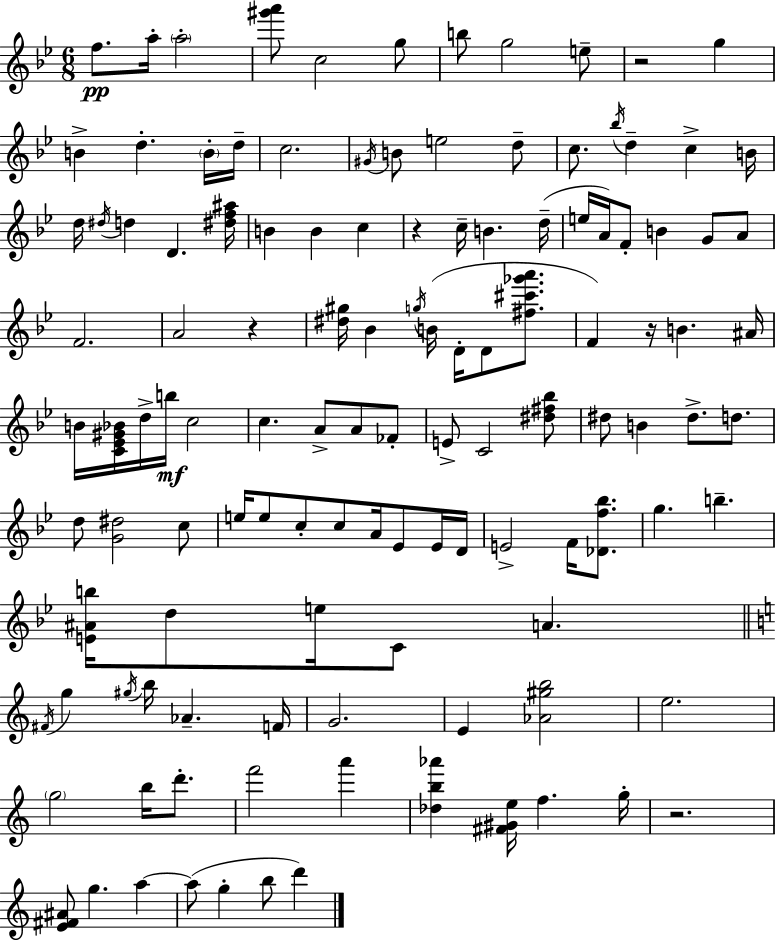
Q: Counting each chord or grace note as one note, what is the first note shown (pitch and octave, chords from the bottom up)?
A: F5